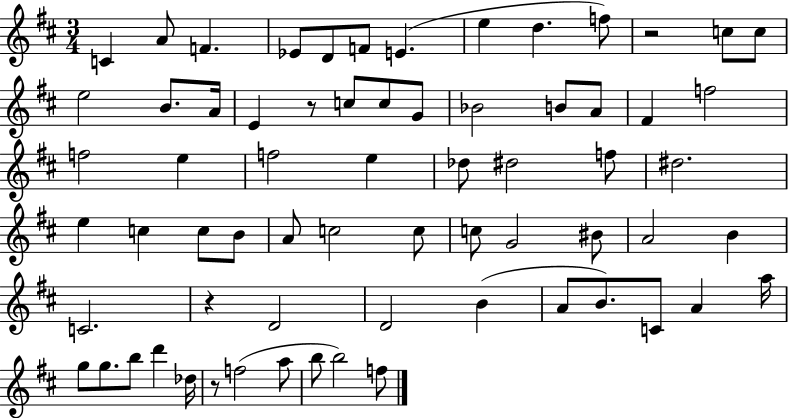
{
  \clef treble
  \numericTimeSignature
  \time 3/4
  \key d \major
  c'4 a'8 f'4. | ees'8 d'8 f'8 e'4.( | e''4 d''4. f''8) | r2 c''8 c''8 | \break e''2 b'8. a'16 | e'4 r8 c''8 c''8 g'8 | bes'2 b'8 a'8 | fis'4 f''2 | \break f''2 e''4 | f''2 e''4 | des''8 dis''2 f''8 | dis''2. | \break e''4 c''4 c''8 b'8 | a'8 c''2 c''8 | c''8 g'2 bis'8 | a'2 b'4 | \break c'2. | r4 d'2 | d'2 b'4( | a'8 b'8.) c'8 a'4 a''16 | \break g''8 g''8. b''8 d'''4 des''16 | r8 f''2( a''8 | b''8 b''2) f''8 | \bar "|."
}